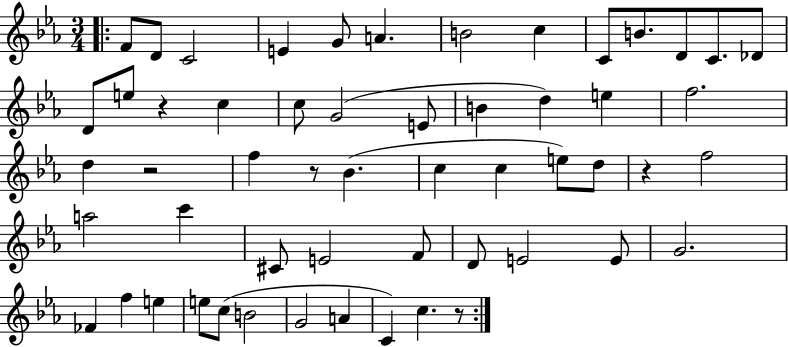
X:1
T:
M:3/4
L:1/8
K:Eb
|: F D C4 | =E2 G =A3 | =B4 c2 | C =B3/2 D C3/2 _D |
D =e z2 c2 | c (G4 =E | =B2 d2) =e2 | f6 |
d2 z4 | f2 z (B3 | c2 c2 =e) d | z2 f4 |
=a4 c'2 | ^C =E4 F | D =E4 =E | G6 |
_F2 =f2 =e2 | =e (c =B4 | G4 =A2 | C2) c3 z :|